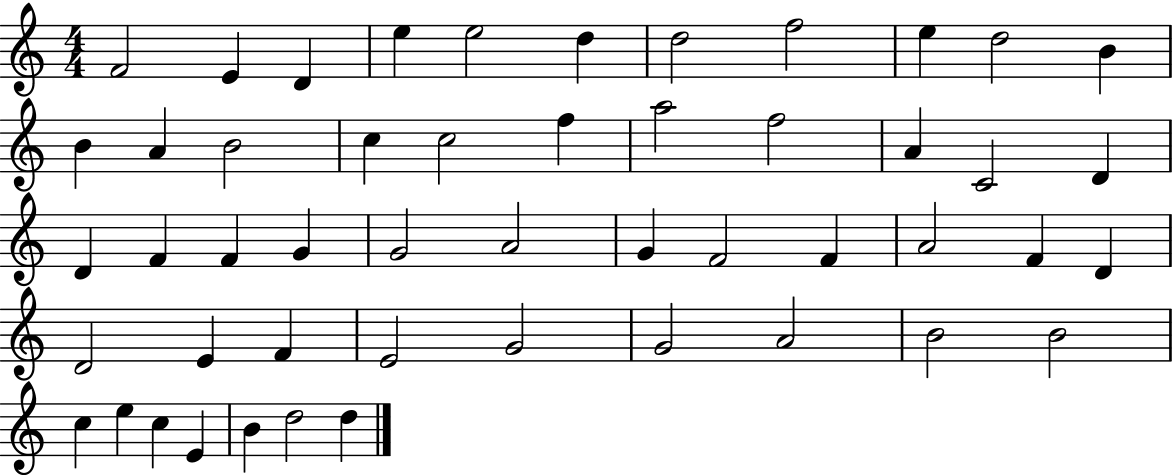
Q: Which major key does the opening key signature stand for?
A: C major